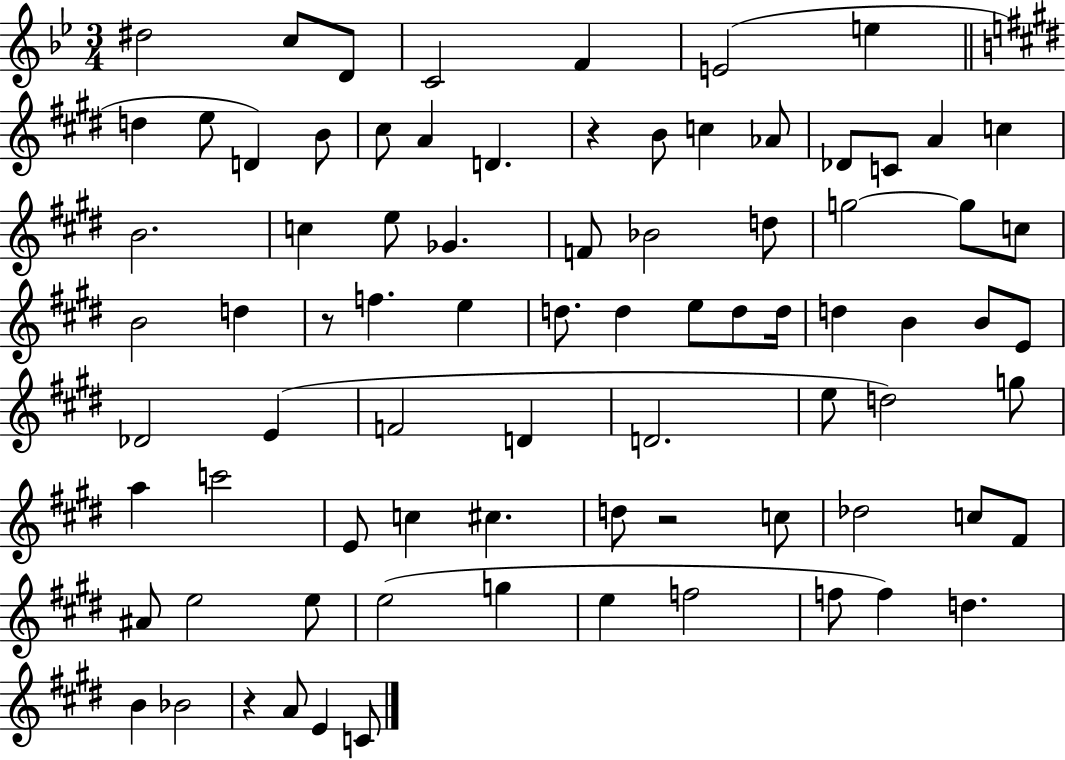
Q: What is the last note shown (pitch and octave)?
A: C4